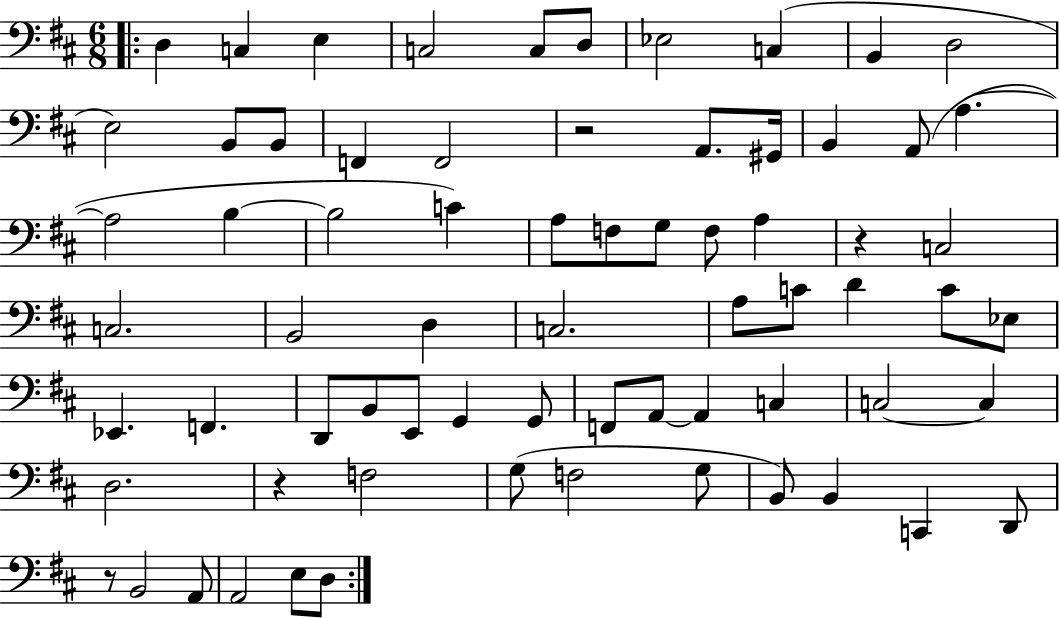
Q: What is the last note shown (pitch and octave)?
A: D3